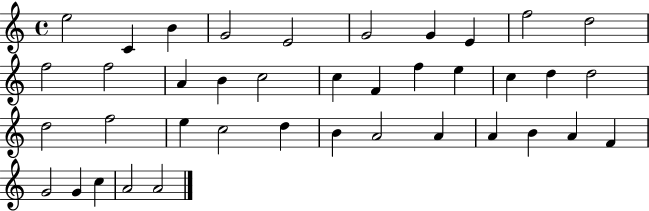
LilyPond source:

{
  \clef treble
  \time 4/4
  \defaultTimeSignature
  \key c \major
  e''2 c'4 b'4 | g'2 e'2 | g'2 g'4 e'4 | f''2 d''2 | \break f''2 f''2 | a'4 b'4 c''2 | c''4 f'4 f''4 e''4 | c''4 d''4 d''2 | \break d''2 f''2 | e''4 c''2 d''4 | b'4 a'2 a'4 | a'4 b'4 a'4 f'4 | \break g'2 g'4 c''4 | a'2 a'2 | \bar "|."
}